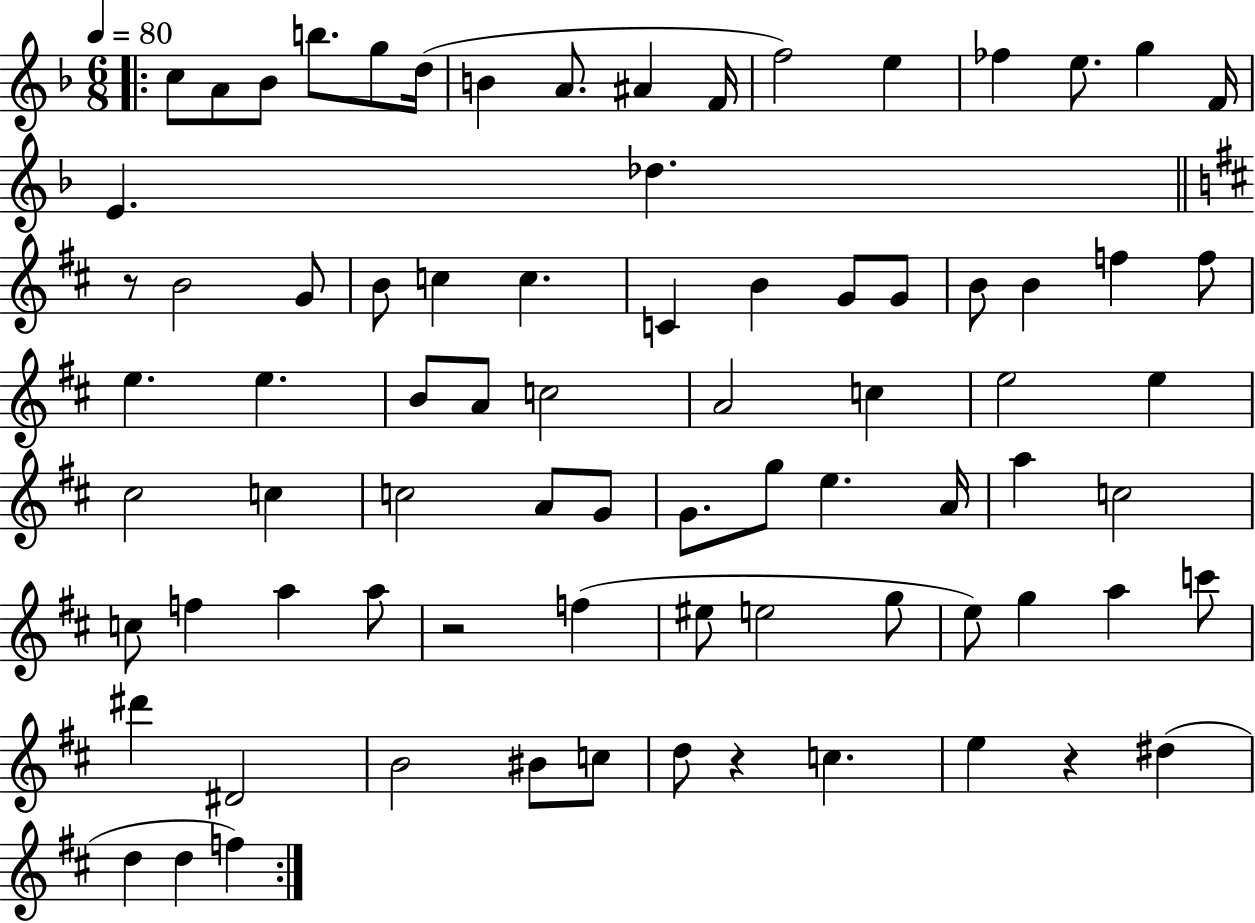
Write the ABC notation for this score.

X:1
T:
M:6/8
L:1/8
Q:1/4=80
K:F
|: c A B =b3/2 g (d/2 | =B2 A3/2 ^A2 F/2 | f4) e2 | _f2 e3/2 g2 =F/2 |
E3 _d3 ||
K:Bm
z B4 G | B =c2 =c3 | =C2 B2 G G | B B2 =f2 =f |
e3 e3 | B A =c4 | A4 =c2 | e4 e2 |
c4 =c2 | =c4 A G | G3/2 g e3 A/2 | a2 =c4 |
=c =f2 a2 a | z4 (=f2 | ^e =e4 g | e) g2 a2 =c' |
^d'2 ^D4 | B4 ^B =c | d z2 =c3 | e2 z2 (^d2 |
d2 d2 =f2) :|